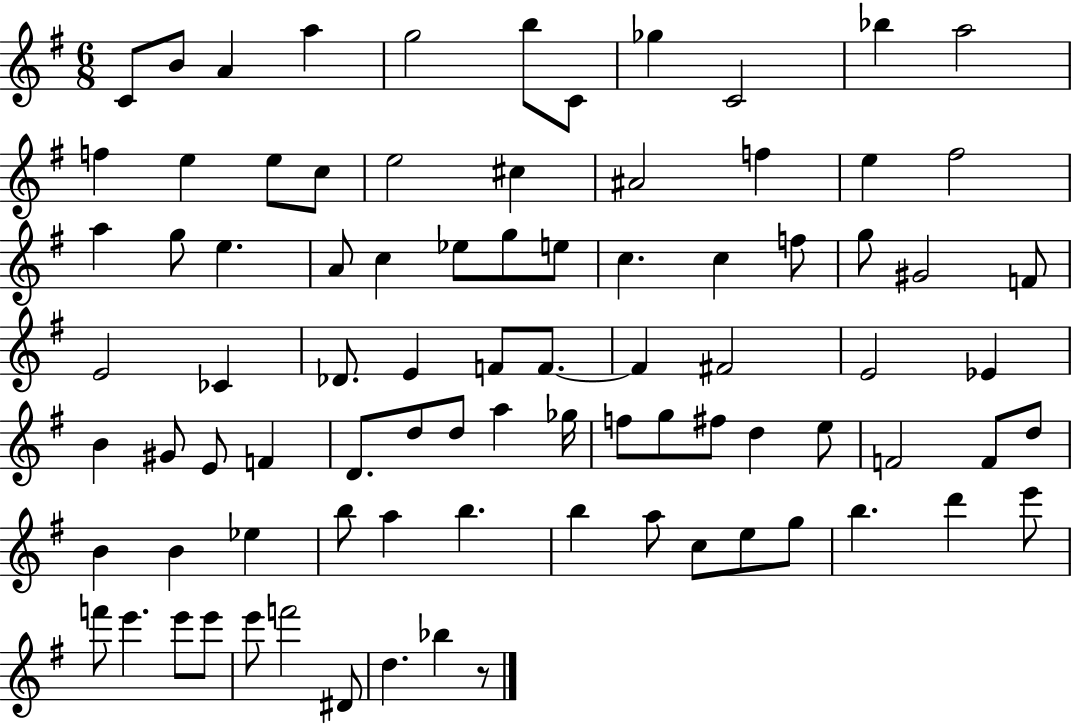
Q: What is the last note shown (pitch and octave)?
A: Bb5